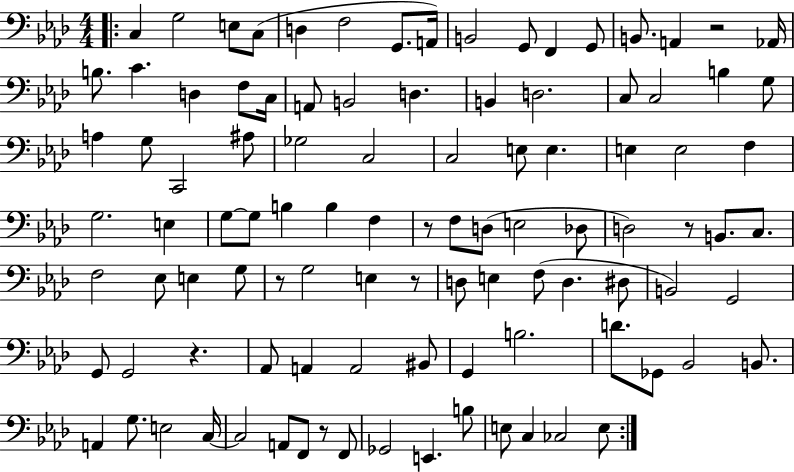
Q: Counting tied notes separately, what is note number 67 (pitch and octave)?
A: B2